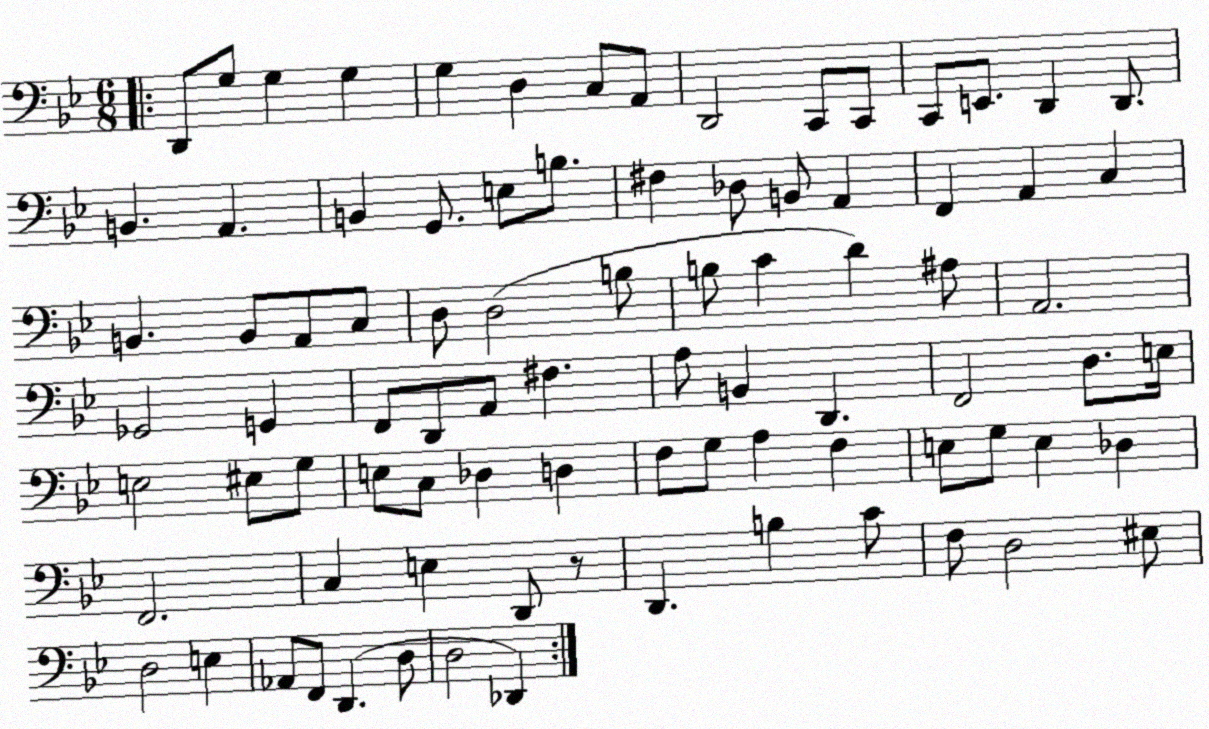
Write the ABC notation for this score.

X:1
T:
M:6/8
L:1/8
K:Bb clef=bass
|: D,, G, G,2 G,2 | G,2 D,2 C, A,, | D,,4 C,, C,, | C,, =E,,3/2 D,,2 D,,3/2 |
=B,,3 A,,3 | =B,,2 G,,3/2 =E, =B,3/2 | ^F,2 _D, =B,, A,,2 | F,,2 A,,2 C,2 |
=B,,3 =B,, A,, C, | D, (D,4 =B, | =B, C2 D2) ^A, | A,,6 |
_G,,4 =G,,2 | F,, D,, A,, ^F,3 | A, =B,,2 D,,3 | F,,4 D,3/2 =E,/2 |
=E,4 ^E, G, | =E, C, _D,2 =D,2 | F, G, A,2 F,2 | =E, G, =E,2 _D,2 |
F,,6 | C,2 =E,2 D,, z | D,,3 =B,2 C | F, D,4 ^E, |
D,4 =E,2 | _A,, F,, (D,,3 D, | D,4 _D,,2) :|